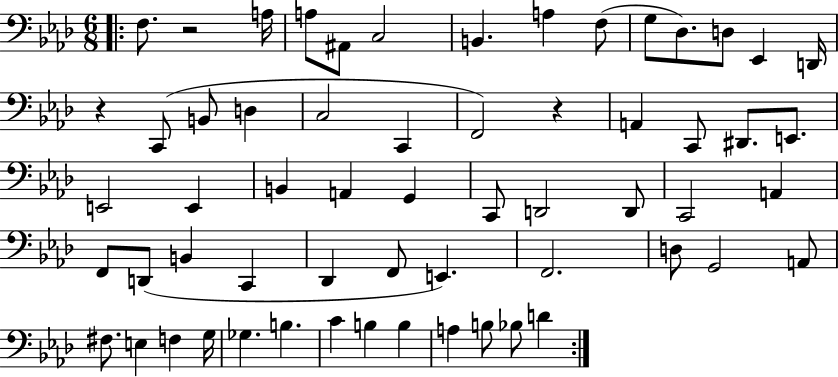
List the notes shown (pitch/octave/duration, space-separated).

F3/e. R/h A3/s A3/e A#2/e C3/h B2/q. A3/q F3/e G3/e Db3/e. D3/e Eb2/q D2/s R/q C2/e B2/e D3/q C3/h C2/q F2/h R/q A2/q C2/e D#2/e. E2/e. E2/h E2/q B2/q A2/q G2/q C2/e D2/h D2/e C2/h A2/q F2/e D2/e B2/q C2/q Db2/q F2/e E2/q. F2/h. D3/e G2/h A2/e F#3/e. E3/q F3/q G3/s Gb3/q. B3/q. C4/q B3/q B3/q A3/q B3/e Bb3/e D4/q